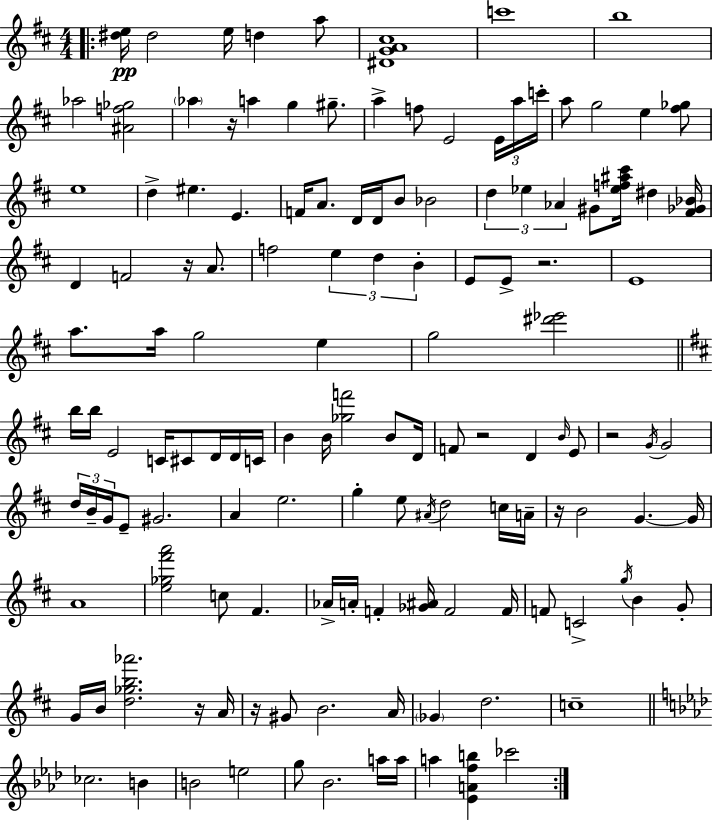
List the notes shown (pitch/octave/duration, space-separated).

[D#5,E5]/s D#5/h E5/s D5/q A5/e [D#4,G4,A4,C#5]/w C6/w B5/w Ab5/h [A#4,F5,Gb5]/h Ab5/q R/s A5/q G5/q G#5/e. A5/q F5/e E4/h 3(E4/s A5/s C6/s) A5/e G5/h E5/q [F#5,Gb5]/e E5/w D5/q E#5/q. E4/q. F4/s A4/e. D4/s D4/s B4/e Bb4/h 3(D5/q Eb5/q Ab4/q) G#4/e [Eb5,F5,A#5,C#6]/s D#5/q [F#4,Gb4,Bb4]/s D4/q F4/h R/s A4/e. F5/h 3(E5/q D5/q B4/q) E4/e E4/e R/h. E4/w A5/e. A5/s G5/h E5/q G5/h [D#6,Eb6]/h B5/s B5/s E4/h C4/s C#4/e D4/s D4/s C4/s B4/q B4/s [Gb5,F6]/h B4/e D4/s F4/e R/h D4/q {B4/s} E4/e R/h {G4/s} G4/h 3(D5/s B4/s G4/s) E4/e G#4/h. A4/q E5/h. G5/q E5/e {A#4/s} D5/h C5/s A4/s R/s B4/h G4/q. G4/s A4/w [E5,Gb5,F#6,A6]/h C5/e F#4/q. Ab4/s A4/s F4/q [Gb4,A#4]/s F4/h F4/s F4/e C4/h {G5/s} B4/q G4/e G4/s B4/s [D5,Gb5,B5,Ab6]/h. R/s A4/s R/s G#4/e B4/h. A4/s Gb4/q D5/h. C5/w Cb5/h. B4/q B4/h E5/h G5/e Bb4/h. A5/s A5/s A5/q [Eb4,A4,F5,B5]/q Cb6/h